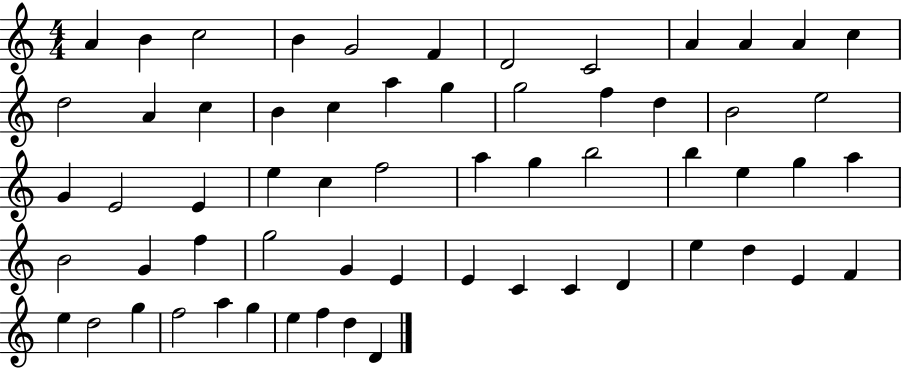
X:1
T:
M:4/4
L:1/8
K:C
A2 B2 c4 | B2 G4 F2 | D4 C4 | A2 A2 A2 c2 |
d4 A2 c2 | B2 c2 a2 g2 | g4 f2 d2 | B4 e4 |
G2 E4 E2 | e2 c2 f4 | a2 g2 b4 | b2 e2 g2 a2 |
B4 G2 f2 | g4 G2 E2 | E2 C2 C2 D2 | e2 d2 E2 F2 |
e2 d4 g2 | f4 a2 g2 | e2 f2 d2 D2 |]